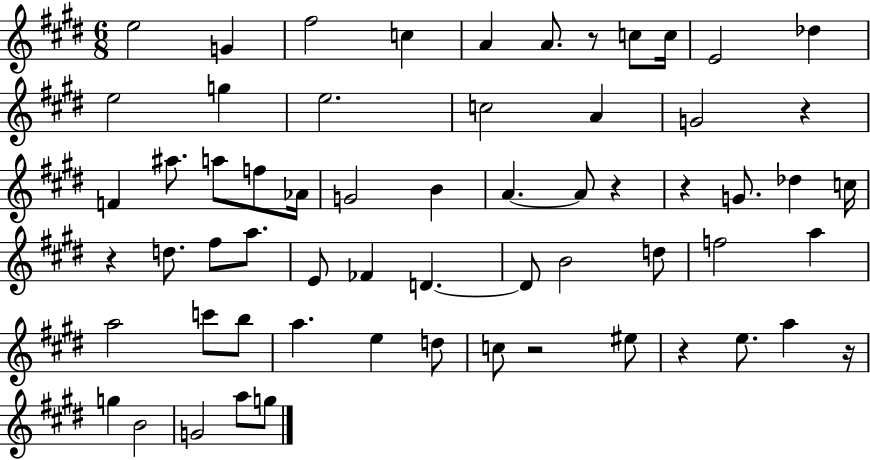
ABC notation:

X:1
T:
M:6/8
L:1/8
K:E
e4 =G2 | f4 =c2 | A2 A3/2 z =c =c/2 | E4 _d2 |
e4 =g2 | e6 | =c4 A2 | =G4 z2 |
=F2 ^a3/2 =a =f _A/2 | =G4 B2 | A3- A z2 | z2 =G3/2 _d2 =c/2 |
z2 =d3/2 f a3/2 | E _F2 =D3- | =D B4 =d | =f4 a2 |
a4 =c' b | a3 e2 =d | =c z4 ^e | z2 e3/2 a2 z/2 |
=g2 B4 | =G4 a =g |]